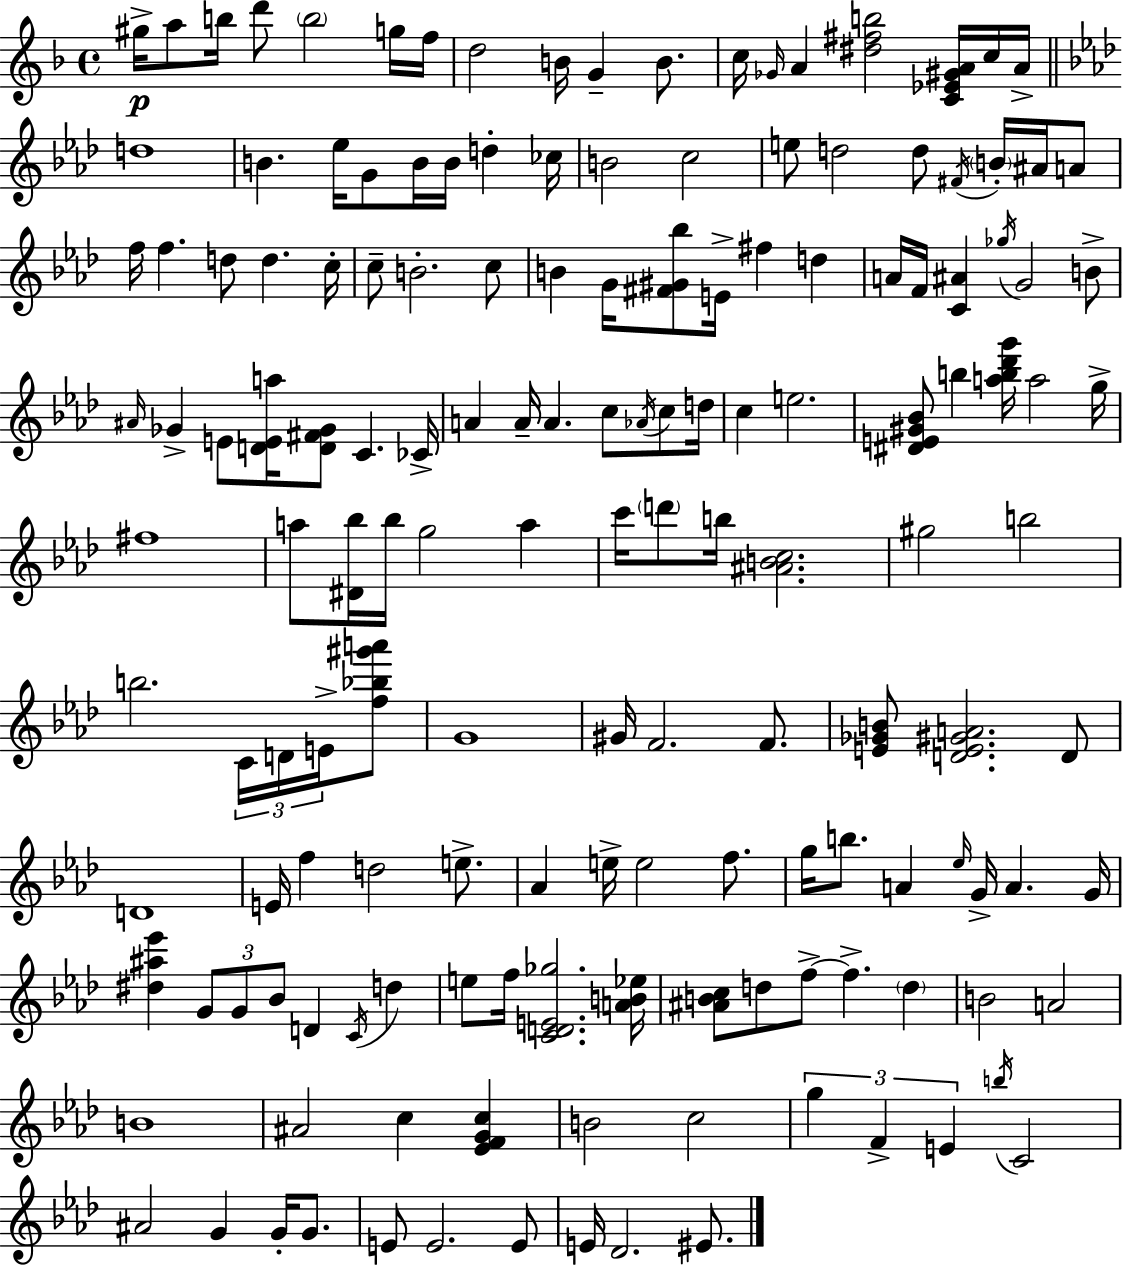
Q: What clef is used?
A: treble